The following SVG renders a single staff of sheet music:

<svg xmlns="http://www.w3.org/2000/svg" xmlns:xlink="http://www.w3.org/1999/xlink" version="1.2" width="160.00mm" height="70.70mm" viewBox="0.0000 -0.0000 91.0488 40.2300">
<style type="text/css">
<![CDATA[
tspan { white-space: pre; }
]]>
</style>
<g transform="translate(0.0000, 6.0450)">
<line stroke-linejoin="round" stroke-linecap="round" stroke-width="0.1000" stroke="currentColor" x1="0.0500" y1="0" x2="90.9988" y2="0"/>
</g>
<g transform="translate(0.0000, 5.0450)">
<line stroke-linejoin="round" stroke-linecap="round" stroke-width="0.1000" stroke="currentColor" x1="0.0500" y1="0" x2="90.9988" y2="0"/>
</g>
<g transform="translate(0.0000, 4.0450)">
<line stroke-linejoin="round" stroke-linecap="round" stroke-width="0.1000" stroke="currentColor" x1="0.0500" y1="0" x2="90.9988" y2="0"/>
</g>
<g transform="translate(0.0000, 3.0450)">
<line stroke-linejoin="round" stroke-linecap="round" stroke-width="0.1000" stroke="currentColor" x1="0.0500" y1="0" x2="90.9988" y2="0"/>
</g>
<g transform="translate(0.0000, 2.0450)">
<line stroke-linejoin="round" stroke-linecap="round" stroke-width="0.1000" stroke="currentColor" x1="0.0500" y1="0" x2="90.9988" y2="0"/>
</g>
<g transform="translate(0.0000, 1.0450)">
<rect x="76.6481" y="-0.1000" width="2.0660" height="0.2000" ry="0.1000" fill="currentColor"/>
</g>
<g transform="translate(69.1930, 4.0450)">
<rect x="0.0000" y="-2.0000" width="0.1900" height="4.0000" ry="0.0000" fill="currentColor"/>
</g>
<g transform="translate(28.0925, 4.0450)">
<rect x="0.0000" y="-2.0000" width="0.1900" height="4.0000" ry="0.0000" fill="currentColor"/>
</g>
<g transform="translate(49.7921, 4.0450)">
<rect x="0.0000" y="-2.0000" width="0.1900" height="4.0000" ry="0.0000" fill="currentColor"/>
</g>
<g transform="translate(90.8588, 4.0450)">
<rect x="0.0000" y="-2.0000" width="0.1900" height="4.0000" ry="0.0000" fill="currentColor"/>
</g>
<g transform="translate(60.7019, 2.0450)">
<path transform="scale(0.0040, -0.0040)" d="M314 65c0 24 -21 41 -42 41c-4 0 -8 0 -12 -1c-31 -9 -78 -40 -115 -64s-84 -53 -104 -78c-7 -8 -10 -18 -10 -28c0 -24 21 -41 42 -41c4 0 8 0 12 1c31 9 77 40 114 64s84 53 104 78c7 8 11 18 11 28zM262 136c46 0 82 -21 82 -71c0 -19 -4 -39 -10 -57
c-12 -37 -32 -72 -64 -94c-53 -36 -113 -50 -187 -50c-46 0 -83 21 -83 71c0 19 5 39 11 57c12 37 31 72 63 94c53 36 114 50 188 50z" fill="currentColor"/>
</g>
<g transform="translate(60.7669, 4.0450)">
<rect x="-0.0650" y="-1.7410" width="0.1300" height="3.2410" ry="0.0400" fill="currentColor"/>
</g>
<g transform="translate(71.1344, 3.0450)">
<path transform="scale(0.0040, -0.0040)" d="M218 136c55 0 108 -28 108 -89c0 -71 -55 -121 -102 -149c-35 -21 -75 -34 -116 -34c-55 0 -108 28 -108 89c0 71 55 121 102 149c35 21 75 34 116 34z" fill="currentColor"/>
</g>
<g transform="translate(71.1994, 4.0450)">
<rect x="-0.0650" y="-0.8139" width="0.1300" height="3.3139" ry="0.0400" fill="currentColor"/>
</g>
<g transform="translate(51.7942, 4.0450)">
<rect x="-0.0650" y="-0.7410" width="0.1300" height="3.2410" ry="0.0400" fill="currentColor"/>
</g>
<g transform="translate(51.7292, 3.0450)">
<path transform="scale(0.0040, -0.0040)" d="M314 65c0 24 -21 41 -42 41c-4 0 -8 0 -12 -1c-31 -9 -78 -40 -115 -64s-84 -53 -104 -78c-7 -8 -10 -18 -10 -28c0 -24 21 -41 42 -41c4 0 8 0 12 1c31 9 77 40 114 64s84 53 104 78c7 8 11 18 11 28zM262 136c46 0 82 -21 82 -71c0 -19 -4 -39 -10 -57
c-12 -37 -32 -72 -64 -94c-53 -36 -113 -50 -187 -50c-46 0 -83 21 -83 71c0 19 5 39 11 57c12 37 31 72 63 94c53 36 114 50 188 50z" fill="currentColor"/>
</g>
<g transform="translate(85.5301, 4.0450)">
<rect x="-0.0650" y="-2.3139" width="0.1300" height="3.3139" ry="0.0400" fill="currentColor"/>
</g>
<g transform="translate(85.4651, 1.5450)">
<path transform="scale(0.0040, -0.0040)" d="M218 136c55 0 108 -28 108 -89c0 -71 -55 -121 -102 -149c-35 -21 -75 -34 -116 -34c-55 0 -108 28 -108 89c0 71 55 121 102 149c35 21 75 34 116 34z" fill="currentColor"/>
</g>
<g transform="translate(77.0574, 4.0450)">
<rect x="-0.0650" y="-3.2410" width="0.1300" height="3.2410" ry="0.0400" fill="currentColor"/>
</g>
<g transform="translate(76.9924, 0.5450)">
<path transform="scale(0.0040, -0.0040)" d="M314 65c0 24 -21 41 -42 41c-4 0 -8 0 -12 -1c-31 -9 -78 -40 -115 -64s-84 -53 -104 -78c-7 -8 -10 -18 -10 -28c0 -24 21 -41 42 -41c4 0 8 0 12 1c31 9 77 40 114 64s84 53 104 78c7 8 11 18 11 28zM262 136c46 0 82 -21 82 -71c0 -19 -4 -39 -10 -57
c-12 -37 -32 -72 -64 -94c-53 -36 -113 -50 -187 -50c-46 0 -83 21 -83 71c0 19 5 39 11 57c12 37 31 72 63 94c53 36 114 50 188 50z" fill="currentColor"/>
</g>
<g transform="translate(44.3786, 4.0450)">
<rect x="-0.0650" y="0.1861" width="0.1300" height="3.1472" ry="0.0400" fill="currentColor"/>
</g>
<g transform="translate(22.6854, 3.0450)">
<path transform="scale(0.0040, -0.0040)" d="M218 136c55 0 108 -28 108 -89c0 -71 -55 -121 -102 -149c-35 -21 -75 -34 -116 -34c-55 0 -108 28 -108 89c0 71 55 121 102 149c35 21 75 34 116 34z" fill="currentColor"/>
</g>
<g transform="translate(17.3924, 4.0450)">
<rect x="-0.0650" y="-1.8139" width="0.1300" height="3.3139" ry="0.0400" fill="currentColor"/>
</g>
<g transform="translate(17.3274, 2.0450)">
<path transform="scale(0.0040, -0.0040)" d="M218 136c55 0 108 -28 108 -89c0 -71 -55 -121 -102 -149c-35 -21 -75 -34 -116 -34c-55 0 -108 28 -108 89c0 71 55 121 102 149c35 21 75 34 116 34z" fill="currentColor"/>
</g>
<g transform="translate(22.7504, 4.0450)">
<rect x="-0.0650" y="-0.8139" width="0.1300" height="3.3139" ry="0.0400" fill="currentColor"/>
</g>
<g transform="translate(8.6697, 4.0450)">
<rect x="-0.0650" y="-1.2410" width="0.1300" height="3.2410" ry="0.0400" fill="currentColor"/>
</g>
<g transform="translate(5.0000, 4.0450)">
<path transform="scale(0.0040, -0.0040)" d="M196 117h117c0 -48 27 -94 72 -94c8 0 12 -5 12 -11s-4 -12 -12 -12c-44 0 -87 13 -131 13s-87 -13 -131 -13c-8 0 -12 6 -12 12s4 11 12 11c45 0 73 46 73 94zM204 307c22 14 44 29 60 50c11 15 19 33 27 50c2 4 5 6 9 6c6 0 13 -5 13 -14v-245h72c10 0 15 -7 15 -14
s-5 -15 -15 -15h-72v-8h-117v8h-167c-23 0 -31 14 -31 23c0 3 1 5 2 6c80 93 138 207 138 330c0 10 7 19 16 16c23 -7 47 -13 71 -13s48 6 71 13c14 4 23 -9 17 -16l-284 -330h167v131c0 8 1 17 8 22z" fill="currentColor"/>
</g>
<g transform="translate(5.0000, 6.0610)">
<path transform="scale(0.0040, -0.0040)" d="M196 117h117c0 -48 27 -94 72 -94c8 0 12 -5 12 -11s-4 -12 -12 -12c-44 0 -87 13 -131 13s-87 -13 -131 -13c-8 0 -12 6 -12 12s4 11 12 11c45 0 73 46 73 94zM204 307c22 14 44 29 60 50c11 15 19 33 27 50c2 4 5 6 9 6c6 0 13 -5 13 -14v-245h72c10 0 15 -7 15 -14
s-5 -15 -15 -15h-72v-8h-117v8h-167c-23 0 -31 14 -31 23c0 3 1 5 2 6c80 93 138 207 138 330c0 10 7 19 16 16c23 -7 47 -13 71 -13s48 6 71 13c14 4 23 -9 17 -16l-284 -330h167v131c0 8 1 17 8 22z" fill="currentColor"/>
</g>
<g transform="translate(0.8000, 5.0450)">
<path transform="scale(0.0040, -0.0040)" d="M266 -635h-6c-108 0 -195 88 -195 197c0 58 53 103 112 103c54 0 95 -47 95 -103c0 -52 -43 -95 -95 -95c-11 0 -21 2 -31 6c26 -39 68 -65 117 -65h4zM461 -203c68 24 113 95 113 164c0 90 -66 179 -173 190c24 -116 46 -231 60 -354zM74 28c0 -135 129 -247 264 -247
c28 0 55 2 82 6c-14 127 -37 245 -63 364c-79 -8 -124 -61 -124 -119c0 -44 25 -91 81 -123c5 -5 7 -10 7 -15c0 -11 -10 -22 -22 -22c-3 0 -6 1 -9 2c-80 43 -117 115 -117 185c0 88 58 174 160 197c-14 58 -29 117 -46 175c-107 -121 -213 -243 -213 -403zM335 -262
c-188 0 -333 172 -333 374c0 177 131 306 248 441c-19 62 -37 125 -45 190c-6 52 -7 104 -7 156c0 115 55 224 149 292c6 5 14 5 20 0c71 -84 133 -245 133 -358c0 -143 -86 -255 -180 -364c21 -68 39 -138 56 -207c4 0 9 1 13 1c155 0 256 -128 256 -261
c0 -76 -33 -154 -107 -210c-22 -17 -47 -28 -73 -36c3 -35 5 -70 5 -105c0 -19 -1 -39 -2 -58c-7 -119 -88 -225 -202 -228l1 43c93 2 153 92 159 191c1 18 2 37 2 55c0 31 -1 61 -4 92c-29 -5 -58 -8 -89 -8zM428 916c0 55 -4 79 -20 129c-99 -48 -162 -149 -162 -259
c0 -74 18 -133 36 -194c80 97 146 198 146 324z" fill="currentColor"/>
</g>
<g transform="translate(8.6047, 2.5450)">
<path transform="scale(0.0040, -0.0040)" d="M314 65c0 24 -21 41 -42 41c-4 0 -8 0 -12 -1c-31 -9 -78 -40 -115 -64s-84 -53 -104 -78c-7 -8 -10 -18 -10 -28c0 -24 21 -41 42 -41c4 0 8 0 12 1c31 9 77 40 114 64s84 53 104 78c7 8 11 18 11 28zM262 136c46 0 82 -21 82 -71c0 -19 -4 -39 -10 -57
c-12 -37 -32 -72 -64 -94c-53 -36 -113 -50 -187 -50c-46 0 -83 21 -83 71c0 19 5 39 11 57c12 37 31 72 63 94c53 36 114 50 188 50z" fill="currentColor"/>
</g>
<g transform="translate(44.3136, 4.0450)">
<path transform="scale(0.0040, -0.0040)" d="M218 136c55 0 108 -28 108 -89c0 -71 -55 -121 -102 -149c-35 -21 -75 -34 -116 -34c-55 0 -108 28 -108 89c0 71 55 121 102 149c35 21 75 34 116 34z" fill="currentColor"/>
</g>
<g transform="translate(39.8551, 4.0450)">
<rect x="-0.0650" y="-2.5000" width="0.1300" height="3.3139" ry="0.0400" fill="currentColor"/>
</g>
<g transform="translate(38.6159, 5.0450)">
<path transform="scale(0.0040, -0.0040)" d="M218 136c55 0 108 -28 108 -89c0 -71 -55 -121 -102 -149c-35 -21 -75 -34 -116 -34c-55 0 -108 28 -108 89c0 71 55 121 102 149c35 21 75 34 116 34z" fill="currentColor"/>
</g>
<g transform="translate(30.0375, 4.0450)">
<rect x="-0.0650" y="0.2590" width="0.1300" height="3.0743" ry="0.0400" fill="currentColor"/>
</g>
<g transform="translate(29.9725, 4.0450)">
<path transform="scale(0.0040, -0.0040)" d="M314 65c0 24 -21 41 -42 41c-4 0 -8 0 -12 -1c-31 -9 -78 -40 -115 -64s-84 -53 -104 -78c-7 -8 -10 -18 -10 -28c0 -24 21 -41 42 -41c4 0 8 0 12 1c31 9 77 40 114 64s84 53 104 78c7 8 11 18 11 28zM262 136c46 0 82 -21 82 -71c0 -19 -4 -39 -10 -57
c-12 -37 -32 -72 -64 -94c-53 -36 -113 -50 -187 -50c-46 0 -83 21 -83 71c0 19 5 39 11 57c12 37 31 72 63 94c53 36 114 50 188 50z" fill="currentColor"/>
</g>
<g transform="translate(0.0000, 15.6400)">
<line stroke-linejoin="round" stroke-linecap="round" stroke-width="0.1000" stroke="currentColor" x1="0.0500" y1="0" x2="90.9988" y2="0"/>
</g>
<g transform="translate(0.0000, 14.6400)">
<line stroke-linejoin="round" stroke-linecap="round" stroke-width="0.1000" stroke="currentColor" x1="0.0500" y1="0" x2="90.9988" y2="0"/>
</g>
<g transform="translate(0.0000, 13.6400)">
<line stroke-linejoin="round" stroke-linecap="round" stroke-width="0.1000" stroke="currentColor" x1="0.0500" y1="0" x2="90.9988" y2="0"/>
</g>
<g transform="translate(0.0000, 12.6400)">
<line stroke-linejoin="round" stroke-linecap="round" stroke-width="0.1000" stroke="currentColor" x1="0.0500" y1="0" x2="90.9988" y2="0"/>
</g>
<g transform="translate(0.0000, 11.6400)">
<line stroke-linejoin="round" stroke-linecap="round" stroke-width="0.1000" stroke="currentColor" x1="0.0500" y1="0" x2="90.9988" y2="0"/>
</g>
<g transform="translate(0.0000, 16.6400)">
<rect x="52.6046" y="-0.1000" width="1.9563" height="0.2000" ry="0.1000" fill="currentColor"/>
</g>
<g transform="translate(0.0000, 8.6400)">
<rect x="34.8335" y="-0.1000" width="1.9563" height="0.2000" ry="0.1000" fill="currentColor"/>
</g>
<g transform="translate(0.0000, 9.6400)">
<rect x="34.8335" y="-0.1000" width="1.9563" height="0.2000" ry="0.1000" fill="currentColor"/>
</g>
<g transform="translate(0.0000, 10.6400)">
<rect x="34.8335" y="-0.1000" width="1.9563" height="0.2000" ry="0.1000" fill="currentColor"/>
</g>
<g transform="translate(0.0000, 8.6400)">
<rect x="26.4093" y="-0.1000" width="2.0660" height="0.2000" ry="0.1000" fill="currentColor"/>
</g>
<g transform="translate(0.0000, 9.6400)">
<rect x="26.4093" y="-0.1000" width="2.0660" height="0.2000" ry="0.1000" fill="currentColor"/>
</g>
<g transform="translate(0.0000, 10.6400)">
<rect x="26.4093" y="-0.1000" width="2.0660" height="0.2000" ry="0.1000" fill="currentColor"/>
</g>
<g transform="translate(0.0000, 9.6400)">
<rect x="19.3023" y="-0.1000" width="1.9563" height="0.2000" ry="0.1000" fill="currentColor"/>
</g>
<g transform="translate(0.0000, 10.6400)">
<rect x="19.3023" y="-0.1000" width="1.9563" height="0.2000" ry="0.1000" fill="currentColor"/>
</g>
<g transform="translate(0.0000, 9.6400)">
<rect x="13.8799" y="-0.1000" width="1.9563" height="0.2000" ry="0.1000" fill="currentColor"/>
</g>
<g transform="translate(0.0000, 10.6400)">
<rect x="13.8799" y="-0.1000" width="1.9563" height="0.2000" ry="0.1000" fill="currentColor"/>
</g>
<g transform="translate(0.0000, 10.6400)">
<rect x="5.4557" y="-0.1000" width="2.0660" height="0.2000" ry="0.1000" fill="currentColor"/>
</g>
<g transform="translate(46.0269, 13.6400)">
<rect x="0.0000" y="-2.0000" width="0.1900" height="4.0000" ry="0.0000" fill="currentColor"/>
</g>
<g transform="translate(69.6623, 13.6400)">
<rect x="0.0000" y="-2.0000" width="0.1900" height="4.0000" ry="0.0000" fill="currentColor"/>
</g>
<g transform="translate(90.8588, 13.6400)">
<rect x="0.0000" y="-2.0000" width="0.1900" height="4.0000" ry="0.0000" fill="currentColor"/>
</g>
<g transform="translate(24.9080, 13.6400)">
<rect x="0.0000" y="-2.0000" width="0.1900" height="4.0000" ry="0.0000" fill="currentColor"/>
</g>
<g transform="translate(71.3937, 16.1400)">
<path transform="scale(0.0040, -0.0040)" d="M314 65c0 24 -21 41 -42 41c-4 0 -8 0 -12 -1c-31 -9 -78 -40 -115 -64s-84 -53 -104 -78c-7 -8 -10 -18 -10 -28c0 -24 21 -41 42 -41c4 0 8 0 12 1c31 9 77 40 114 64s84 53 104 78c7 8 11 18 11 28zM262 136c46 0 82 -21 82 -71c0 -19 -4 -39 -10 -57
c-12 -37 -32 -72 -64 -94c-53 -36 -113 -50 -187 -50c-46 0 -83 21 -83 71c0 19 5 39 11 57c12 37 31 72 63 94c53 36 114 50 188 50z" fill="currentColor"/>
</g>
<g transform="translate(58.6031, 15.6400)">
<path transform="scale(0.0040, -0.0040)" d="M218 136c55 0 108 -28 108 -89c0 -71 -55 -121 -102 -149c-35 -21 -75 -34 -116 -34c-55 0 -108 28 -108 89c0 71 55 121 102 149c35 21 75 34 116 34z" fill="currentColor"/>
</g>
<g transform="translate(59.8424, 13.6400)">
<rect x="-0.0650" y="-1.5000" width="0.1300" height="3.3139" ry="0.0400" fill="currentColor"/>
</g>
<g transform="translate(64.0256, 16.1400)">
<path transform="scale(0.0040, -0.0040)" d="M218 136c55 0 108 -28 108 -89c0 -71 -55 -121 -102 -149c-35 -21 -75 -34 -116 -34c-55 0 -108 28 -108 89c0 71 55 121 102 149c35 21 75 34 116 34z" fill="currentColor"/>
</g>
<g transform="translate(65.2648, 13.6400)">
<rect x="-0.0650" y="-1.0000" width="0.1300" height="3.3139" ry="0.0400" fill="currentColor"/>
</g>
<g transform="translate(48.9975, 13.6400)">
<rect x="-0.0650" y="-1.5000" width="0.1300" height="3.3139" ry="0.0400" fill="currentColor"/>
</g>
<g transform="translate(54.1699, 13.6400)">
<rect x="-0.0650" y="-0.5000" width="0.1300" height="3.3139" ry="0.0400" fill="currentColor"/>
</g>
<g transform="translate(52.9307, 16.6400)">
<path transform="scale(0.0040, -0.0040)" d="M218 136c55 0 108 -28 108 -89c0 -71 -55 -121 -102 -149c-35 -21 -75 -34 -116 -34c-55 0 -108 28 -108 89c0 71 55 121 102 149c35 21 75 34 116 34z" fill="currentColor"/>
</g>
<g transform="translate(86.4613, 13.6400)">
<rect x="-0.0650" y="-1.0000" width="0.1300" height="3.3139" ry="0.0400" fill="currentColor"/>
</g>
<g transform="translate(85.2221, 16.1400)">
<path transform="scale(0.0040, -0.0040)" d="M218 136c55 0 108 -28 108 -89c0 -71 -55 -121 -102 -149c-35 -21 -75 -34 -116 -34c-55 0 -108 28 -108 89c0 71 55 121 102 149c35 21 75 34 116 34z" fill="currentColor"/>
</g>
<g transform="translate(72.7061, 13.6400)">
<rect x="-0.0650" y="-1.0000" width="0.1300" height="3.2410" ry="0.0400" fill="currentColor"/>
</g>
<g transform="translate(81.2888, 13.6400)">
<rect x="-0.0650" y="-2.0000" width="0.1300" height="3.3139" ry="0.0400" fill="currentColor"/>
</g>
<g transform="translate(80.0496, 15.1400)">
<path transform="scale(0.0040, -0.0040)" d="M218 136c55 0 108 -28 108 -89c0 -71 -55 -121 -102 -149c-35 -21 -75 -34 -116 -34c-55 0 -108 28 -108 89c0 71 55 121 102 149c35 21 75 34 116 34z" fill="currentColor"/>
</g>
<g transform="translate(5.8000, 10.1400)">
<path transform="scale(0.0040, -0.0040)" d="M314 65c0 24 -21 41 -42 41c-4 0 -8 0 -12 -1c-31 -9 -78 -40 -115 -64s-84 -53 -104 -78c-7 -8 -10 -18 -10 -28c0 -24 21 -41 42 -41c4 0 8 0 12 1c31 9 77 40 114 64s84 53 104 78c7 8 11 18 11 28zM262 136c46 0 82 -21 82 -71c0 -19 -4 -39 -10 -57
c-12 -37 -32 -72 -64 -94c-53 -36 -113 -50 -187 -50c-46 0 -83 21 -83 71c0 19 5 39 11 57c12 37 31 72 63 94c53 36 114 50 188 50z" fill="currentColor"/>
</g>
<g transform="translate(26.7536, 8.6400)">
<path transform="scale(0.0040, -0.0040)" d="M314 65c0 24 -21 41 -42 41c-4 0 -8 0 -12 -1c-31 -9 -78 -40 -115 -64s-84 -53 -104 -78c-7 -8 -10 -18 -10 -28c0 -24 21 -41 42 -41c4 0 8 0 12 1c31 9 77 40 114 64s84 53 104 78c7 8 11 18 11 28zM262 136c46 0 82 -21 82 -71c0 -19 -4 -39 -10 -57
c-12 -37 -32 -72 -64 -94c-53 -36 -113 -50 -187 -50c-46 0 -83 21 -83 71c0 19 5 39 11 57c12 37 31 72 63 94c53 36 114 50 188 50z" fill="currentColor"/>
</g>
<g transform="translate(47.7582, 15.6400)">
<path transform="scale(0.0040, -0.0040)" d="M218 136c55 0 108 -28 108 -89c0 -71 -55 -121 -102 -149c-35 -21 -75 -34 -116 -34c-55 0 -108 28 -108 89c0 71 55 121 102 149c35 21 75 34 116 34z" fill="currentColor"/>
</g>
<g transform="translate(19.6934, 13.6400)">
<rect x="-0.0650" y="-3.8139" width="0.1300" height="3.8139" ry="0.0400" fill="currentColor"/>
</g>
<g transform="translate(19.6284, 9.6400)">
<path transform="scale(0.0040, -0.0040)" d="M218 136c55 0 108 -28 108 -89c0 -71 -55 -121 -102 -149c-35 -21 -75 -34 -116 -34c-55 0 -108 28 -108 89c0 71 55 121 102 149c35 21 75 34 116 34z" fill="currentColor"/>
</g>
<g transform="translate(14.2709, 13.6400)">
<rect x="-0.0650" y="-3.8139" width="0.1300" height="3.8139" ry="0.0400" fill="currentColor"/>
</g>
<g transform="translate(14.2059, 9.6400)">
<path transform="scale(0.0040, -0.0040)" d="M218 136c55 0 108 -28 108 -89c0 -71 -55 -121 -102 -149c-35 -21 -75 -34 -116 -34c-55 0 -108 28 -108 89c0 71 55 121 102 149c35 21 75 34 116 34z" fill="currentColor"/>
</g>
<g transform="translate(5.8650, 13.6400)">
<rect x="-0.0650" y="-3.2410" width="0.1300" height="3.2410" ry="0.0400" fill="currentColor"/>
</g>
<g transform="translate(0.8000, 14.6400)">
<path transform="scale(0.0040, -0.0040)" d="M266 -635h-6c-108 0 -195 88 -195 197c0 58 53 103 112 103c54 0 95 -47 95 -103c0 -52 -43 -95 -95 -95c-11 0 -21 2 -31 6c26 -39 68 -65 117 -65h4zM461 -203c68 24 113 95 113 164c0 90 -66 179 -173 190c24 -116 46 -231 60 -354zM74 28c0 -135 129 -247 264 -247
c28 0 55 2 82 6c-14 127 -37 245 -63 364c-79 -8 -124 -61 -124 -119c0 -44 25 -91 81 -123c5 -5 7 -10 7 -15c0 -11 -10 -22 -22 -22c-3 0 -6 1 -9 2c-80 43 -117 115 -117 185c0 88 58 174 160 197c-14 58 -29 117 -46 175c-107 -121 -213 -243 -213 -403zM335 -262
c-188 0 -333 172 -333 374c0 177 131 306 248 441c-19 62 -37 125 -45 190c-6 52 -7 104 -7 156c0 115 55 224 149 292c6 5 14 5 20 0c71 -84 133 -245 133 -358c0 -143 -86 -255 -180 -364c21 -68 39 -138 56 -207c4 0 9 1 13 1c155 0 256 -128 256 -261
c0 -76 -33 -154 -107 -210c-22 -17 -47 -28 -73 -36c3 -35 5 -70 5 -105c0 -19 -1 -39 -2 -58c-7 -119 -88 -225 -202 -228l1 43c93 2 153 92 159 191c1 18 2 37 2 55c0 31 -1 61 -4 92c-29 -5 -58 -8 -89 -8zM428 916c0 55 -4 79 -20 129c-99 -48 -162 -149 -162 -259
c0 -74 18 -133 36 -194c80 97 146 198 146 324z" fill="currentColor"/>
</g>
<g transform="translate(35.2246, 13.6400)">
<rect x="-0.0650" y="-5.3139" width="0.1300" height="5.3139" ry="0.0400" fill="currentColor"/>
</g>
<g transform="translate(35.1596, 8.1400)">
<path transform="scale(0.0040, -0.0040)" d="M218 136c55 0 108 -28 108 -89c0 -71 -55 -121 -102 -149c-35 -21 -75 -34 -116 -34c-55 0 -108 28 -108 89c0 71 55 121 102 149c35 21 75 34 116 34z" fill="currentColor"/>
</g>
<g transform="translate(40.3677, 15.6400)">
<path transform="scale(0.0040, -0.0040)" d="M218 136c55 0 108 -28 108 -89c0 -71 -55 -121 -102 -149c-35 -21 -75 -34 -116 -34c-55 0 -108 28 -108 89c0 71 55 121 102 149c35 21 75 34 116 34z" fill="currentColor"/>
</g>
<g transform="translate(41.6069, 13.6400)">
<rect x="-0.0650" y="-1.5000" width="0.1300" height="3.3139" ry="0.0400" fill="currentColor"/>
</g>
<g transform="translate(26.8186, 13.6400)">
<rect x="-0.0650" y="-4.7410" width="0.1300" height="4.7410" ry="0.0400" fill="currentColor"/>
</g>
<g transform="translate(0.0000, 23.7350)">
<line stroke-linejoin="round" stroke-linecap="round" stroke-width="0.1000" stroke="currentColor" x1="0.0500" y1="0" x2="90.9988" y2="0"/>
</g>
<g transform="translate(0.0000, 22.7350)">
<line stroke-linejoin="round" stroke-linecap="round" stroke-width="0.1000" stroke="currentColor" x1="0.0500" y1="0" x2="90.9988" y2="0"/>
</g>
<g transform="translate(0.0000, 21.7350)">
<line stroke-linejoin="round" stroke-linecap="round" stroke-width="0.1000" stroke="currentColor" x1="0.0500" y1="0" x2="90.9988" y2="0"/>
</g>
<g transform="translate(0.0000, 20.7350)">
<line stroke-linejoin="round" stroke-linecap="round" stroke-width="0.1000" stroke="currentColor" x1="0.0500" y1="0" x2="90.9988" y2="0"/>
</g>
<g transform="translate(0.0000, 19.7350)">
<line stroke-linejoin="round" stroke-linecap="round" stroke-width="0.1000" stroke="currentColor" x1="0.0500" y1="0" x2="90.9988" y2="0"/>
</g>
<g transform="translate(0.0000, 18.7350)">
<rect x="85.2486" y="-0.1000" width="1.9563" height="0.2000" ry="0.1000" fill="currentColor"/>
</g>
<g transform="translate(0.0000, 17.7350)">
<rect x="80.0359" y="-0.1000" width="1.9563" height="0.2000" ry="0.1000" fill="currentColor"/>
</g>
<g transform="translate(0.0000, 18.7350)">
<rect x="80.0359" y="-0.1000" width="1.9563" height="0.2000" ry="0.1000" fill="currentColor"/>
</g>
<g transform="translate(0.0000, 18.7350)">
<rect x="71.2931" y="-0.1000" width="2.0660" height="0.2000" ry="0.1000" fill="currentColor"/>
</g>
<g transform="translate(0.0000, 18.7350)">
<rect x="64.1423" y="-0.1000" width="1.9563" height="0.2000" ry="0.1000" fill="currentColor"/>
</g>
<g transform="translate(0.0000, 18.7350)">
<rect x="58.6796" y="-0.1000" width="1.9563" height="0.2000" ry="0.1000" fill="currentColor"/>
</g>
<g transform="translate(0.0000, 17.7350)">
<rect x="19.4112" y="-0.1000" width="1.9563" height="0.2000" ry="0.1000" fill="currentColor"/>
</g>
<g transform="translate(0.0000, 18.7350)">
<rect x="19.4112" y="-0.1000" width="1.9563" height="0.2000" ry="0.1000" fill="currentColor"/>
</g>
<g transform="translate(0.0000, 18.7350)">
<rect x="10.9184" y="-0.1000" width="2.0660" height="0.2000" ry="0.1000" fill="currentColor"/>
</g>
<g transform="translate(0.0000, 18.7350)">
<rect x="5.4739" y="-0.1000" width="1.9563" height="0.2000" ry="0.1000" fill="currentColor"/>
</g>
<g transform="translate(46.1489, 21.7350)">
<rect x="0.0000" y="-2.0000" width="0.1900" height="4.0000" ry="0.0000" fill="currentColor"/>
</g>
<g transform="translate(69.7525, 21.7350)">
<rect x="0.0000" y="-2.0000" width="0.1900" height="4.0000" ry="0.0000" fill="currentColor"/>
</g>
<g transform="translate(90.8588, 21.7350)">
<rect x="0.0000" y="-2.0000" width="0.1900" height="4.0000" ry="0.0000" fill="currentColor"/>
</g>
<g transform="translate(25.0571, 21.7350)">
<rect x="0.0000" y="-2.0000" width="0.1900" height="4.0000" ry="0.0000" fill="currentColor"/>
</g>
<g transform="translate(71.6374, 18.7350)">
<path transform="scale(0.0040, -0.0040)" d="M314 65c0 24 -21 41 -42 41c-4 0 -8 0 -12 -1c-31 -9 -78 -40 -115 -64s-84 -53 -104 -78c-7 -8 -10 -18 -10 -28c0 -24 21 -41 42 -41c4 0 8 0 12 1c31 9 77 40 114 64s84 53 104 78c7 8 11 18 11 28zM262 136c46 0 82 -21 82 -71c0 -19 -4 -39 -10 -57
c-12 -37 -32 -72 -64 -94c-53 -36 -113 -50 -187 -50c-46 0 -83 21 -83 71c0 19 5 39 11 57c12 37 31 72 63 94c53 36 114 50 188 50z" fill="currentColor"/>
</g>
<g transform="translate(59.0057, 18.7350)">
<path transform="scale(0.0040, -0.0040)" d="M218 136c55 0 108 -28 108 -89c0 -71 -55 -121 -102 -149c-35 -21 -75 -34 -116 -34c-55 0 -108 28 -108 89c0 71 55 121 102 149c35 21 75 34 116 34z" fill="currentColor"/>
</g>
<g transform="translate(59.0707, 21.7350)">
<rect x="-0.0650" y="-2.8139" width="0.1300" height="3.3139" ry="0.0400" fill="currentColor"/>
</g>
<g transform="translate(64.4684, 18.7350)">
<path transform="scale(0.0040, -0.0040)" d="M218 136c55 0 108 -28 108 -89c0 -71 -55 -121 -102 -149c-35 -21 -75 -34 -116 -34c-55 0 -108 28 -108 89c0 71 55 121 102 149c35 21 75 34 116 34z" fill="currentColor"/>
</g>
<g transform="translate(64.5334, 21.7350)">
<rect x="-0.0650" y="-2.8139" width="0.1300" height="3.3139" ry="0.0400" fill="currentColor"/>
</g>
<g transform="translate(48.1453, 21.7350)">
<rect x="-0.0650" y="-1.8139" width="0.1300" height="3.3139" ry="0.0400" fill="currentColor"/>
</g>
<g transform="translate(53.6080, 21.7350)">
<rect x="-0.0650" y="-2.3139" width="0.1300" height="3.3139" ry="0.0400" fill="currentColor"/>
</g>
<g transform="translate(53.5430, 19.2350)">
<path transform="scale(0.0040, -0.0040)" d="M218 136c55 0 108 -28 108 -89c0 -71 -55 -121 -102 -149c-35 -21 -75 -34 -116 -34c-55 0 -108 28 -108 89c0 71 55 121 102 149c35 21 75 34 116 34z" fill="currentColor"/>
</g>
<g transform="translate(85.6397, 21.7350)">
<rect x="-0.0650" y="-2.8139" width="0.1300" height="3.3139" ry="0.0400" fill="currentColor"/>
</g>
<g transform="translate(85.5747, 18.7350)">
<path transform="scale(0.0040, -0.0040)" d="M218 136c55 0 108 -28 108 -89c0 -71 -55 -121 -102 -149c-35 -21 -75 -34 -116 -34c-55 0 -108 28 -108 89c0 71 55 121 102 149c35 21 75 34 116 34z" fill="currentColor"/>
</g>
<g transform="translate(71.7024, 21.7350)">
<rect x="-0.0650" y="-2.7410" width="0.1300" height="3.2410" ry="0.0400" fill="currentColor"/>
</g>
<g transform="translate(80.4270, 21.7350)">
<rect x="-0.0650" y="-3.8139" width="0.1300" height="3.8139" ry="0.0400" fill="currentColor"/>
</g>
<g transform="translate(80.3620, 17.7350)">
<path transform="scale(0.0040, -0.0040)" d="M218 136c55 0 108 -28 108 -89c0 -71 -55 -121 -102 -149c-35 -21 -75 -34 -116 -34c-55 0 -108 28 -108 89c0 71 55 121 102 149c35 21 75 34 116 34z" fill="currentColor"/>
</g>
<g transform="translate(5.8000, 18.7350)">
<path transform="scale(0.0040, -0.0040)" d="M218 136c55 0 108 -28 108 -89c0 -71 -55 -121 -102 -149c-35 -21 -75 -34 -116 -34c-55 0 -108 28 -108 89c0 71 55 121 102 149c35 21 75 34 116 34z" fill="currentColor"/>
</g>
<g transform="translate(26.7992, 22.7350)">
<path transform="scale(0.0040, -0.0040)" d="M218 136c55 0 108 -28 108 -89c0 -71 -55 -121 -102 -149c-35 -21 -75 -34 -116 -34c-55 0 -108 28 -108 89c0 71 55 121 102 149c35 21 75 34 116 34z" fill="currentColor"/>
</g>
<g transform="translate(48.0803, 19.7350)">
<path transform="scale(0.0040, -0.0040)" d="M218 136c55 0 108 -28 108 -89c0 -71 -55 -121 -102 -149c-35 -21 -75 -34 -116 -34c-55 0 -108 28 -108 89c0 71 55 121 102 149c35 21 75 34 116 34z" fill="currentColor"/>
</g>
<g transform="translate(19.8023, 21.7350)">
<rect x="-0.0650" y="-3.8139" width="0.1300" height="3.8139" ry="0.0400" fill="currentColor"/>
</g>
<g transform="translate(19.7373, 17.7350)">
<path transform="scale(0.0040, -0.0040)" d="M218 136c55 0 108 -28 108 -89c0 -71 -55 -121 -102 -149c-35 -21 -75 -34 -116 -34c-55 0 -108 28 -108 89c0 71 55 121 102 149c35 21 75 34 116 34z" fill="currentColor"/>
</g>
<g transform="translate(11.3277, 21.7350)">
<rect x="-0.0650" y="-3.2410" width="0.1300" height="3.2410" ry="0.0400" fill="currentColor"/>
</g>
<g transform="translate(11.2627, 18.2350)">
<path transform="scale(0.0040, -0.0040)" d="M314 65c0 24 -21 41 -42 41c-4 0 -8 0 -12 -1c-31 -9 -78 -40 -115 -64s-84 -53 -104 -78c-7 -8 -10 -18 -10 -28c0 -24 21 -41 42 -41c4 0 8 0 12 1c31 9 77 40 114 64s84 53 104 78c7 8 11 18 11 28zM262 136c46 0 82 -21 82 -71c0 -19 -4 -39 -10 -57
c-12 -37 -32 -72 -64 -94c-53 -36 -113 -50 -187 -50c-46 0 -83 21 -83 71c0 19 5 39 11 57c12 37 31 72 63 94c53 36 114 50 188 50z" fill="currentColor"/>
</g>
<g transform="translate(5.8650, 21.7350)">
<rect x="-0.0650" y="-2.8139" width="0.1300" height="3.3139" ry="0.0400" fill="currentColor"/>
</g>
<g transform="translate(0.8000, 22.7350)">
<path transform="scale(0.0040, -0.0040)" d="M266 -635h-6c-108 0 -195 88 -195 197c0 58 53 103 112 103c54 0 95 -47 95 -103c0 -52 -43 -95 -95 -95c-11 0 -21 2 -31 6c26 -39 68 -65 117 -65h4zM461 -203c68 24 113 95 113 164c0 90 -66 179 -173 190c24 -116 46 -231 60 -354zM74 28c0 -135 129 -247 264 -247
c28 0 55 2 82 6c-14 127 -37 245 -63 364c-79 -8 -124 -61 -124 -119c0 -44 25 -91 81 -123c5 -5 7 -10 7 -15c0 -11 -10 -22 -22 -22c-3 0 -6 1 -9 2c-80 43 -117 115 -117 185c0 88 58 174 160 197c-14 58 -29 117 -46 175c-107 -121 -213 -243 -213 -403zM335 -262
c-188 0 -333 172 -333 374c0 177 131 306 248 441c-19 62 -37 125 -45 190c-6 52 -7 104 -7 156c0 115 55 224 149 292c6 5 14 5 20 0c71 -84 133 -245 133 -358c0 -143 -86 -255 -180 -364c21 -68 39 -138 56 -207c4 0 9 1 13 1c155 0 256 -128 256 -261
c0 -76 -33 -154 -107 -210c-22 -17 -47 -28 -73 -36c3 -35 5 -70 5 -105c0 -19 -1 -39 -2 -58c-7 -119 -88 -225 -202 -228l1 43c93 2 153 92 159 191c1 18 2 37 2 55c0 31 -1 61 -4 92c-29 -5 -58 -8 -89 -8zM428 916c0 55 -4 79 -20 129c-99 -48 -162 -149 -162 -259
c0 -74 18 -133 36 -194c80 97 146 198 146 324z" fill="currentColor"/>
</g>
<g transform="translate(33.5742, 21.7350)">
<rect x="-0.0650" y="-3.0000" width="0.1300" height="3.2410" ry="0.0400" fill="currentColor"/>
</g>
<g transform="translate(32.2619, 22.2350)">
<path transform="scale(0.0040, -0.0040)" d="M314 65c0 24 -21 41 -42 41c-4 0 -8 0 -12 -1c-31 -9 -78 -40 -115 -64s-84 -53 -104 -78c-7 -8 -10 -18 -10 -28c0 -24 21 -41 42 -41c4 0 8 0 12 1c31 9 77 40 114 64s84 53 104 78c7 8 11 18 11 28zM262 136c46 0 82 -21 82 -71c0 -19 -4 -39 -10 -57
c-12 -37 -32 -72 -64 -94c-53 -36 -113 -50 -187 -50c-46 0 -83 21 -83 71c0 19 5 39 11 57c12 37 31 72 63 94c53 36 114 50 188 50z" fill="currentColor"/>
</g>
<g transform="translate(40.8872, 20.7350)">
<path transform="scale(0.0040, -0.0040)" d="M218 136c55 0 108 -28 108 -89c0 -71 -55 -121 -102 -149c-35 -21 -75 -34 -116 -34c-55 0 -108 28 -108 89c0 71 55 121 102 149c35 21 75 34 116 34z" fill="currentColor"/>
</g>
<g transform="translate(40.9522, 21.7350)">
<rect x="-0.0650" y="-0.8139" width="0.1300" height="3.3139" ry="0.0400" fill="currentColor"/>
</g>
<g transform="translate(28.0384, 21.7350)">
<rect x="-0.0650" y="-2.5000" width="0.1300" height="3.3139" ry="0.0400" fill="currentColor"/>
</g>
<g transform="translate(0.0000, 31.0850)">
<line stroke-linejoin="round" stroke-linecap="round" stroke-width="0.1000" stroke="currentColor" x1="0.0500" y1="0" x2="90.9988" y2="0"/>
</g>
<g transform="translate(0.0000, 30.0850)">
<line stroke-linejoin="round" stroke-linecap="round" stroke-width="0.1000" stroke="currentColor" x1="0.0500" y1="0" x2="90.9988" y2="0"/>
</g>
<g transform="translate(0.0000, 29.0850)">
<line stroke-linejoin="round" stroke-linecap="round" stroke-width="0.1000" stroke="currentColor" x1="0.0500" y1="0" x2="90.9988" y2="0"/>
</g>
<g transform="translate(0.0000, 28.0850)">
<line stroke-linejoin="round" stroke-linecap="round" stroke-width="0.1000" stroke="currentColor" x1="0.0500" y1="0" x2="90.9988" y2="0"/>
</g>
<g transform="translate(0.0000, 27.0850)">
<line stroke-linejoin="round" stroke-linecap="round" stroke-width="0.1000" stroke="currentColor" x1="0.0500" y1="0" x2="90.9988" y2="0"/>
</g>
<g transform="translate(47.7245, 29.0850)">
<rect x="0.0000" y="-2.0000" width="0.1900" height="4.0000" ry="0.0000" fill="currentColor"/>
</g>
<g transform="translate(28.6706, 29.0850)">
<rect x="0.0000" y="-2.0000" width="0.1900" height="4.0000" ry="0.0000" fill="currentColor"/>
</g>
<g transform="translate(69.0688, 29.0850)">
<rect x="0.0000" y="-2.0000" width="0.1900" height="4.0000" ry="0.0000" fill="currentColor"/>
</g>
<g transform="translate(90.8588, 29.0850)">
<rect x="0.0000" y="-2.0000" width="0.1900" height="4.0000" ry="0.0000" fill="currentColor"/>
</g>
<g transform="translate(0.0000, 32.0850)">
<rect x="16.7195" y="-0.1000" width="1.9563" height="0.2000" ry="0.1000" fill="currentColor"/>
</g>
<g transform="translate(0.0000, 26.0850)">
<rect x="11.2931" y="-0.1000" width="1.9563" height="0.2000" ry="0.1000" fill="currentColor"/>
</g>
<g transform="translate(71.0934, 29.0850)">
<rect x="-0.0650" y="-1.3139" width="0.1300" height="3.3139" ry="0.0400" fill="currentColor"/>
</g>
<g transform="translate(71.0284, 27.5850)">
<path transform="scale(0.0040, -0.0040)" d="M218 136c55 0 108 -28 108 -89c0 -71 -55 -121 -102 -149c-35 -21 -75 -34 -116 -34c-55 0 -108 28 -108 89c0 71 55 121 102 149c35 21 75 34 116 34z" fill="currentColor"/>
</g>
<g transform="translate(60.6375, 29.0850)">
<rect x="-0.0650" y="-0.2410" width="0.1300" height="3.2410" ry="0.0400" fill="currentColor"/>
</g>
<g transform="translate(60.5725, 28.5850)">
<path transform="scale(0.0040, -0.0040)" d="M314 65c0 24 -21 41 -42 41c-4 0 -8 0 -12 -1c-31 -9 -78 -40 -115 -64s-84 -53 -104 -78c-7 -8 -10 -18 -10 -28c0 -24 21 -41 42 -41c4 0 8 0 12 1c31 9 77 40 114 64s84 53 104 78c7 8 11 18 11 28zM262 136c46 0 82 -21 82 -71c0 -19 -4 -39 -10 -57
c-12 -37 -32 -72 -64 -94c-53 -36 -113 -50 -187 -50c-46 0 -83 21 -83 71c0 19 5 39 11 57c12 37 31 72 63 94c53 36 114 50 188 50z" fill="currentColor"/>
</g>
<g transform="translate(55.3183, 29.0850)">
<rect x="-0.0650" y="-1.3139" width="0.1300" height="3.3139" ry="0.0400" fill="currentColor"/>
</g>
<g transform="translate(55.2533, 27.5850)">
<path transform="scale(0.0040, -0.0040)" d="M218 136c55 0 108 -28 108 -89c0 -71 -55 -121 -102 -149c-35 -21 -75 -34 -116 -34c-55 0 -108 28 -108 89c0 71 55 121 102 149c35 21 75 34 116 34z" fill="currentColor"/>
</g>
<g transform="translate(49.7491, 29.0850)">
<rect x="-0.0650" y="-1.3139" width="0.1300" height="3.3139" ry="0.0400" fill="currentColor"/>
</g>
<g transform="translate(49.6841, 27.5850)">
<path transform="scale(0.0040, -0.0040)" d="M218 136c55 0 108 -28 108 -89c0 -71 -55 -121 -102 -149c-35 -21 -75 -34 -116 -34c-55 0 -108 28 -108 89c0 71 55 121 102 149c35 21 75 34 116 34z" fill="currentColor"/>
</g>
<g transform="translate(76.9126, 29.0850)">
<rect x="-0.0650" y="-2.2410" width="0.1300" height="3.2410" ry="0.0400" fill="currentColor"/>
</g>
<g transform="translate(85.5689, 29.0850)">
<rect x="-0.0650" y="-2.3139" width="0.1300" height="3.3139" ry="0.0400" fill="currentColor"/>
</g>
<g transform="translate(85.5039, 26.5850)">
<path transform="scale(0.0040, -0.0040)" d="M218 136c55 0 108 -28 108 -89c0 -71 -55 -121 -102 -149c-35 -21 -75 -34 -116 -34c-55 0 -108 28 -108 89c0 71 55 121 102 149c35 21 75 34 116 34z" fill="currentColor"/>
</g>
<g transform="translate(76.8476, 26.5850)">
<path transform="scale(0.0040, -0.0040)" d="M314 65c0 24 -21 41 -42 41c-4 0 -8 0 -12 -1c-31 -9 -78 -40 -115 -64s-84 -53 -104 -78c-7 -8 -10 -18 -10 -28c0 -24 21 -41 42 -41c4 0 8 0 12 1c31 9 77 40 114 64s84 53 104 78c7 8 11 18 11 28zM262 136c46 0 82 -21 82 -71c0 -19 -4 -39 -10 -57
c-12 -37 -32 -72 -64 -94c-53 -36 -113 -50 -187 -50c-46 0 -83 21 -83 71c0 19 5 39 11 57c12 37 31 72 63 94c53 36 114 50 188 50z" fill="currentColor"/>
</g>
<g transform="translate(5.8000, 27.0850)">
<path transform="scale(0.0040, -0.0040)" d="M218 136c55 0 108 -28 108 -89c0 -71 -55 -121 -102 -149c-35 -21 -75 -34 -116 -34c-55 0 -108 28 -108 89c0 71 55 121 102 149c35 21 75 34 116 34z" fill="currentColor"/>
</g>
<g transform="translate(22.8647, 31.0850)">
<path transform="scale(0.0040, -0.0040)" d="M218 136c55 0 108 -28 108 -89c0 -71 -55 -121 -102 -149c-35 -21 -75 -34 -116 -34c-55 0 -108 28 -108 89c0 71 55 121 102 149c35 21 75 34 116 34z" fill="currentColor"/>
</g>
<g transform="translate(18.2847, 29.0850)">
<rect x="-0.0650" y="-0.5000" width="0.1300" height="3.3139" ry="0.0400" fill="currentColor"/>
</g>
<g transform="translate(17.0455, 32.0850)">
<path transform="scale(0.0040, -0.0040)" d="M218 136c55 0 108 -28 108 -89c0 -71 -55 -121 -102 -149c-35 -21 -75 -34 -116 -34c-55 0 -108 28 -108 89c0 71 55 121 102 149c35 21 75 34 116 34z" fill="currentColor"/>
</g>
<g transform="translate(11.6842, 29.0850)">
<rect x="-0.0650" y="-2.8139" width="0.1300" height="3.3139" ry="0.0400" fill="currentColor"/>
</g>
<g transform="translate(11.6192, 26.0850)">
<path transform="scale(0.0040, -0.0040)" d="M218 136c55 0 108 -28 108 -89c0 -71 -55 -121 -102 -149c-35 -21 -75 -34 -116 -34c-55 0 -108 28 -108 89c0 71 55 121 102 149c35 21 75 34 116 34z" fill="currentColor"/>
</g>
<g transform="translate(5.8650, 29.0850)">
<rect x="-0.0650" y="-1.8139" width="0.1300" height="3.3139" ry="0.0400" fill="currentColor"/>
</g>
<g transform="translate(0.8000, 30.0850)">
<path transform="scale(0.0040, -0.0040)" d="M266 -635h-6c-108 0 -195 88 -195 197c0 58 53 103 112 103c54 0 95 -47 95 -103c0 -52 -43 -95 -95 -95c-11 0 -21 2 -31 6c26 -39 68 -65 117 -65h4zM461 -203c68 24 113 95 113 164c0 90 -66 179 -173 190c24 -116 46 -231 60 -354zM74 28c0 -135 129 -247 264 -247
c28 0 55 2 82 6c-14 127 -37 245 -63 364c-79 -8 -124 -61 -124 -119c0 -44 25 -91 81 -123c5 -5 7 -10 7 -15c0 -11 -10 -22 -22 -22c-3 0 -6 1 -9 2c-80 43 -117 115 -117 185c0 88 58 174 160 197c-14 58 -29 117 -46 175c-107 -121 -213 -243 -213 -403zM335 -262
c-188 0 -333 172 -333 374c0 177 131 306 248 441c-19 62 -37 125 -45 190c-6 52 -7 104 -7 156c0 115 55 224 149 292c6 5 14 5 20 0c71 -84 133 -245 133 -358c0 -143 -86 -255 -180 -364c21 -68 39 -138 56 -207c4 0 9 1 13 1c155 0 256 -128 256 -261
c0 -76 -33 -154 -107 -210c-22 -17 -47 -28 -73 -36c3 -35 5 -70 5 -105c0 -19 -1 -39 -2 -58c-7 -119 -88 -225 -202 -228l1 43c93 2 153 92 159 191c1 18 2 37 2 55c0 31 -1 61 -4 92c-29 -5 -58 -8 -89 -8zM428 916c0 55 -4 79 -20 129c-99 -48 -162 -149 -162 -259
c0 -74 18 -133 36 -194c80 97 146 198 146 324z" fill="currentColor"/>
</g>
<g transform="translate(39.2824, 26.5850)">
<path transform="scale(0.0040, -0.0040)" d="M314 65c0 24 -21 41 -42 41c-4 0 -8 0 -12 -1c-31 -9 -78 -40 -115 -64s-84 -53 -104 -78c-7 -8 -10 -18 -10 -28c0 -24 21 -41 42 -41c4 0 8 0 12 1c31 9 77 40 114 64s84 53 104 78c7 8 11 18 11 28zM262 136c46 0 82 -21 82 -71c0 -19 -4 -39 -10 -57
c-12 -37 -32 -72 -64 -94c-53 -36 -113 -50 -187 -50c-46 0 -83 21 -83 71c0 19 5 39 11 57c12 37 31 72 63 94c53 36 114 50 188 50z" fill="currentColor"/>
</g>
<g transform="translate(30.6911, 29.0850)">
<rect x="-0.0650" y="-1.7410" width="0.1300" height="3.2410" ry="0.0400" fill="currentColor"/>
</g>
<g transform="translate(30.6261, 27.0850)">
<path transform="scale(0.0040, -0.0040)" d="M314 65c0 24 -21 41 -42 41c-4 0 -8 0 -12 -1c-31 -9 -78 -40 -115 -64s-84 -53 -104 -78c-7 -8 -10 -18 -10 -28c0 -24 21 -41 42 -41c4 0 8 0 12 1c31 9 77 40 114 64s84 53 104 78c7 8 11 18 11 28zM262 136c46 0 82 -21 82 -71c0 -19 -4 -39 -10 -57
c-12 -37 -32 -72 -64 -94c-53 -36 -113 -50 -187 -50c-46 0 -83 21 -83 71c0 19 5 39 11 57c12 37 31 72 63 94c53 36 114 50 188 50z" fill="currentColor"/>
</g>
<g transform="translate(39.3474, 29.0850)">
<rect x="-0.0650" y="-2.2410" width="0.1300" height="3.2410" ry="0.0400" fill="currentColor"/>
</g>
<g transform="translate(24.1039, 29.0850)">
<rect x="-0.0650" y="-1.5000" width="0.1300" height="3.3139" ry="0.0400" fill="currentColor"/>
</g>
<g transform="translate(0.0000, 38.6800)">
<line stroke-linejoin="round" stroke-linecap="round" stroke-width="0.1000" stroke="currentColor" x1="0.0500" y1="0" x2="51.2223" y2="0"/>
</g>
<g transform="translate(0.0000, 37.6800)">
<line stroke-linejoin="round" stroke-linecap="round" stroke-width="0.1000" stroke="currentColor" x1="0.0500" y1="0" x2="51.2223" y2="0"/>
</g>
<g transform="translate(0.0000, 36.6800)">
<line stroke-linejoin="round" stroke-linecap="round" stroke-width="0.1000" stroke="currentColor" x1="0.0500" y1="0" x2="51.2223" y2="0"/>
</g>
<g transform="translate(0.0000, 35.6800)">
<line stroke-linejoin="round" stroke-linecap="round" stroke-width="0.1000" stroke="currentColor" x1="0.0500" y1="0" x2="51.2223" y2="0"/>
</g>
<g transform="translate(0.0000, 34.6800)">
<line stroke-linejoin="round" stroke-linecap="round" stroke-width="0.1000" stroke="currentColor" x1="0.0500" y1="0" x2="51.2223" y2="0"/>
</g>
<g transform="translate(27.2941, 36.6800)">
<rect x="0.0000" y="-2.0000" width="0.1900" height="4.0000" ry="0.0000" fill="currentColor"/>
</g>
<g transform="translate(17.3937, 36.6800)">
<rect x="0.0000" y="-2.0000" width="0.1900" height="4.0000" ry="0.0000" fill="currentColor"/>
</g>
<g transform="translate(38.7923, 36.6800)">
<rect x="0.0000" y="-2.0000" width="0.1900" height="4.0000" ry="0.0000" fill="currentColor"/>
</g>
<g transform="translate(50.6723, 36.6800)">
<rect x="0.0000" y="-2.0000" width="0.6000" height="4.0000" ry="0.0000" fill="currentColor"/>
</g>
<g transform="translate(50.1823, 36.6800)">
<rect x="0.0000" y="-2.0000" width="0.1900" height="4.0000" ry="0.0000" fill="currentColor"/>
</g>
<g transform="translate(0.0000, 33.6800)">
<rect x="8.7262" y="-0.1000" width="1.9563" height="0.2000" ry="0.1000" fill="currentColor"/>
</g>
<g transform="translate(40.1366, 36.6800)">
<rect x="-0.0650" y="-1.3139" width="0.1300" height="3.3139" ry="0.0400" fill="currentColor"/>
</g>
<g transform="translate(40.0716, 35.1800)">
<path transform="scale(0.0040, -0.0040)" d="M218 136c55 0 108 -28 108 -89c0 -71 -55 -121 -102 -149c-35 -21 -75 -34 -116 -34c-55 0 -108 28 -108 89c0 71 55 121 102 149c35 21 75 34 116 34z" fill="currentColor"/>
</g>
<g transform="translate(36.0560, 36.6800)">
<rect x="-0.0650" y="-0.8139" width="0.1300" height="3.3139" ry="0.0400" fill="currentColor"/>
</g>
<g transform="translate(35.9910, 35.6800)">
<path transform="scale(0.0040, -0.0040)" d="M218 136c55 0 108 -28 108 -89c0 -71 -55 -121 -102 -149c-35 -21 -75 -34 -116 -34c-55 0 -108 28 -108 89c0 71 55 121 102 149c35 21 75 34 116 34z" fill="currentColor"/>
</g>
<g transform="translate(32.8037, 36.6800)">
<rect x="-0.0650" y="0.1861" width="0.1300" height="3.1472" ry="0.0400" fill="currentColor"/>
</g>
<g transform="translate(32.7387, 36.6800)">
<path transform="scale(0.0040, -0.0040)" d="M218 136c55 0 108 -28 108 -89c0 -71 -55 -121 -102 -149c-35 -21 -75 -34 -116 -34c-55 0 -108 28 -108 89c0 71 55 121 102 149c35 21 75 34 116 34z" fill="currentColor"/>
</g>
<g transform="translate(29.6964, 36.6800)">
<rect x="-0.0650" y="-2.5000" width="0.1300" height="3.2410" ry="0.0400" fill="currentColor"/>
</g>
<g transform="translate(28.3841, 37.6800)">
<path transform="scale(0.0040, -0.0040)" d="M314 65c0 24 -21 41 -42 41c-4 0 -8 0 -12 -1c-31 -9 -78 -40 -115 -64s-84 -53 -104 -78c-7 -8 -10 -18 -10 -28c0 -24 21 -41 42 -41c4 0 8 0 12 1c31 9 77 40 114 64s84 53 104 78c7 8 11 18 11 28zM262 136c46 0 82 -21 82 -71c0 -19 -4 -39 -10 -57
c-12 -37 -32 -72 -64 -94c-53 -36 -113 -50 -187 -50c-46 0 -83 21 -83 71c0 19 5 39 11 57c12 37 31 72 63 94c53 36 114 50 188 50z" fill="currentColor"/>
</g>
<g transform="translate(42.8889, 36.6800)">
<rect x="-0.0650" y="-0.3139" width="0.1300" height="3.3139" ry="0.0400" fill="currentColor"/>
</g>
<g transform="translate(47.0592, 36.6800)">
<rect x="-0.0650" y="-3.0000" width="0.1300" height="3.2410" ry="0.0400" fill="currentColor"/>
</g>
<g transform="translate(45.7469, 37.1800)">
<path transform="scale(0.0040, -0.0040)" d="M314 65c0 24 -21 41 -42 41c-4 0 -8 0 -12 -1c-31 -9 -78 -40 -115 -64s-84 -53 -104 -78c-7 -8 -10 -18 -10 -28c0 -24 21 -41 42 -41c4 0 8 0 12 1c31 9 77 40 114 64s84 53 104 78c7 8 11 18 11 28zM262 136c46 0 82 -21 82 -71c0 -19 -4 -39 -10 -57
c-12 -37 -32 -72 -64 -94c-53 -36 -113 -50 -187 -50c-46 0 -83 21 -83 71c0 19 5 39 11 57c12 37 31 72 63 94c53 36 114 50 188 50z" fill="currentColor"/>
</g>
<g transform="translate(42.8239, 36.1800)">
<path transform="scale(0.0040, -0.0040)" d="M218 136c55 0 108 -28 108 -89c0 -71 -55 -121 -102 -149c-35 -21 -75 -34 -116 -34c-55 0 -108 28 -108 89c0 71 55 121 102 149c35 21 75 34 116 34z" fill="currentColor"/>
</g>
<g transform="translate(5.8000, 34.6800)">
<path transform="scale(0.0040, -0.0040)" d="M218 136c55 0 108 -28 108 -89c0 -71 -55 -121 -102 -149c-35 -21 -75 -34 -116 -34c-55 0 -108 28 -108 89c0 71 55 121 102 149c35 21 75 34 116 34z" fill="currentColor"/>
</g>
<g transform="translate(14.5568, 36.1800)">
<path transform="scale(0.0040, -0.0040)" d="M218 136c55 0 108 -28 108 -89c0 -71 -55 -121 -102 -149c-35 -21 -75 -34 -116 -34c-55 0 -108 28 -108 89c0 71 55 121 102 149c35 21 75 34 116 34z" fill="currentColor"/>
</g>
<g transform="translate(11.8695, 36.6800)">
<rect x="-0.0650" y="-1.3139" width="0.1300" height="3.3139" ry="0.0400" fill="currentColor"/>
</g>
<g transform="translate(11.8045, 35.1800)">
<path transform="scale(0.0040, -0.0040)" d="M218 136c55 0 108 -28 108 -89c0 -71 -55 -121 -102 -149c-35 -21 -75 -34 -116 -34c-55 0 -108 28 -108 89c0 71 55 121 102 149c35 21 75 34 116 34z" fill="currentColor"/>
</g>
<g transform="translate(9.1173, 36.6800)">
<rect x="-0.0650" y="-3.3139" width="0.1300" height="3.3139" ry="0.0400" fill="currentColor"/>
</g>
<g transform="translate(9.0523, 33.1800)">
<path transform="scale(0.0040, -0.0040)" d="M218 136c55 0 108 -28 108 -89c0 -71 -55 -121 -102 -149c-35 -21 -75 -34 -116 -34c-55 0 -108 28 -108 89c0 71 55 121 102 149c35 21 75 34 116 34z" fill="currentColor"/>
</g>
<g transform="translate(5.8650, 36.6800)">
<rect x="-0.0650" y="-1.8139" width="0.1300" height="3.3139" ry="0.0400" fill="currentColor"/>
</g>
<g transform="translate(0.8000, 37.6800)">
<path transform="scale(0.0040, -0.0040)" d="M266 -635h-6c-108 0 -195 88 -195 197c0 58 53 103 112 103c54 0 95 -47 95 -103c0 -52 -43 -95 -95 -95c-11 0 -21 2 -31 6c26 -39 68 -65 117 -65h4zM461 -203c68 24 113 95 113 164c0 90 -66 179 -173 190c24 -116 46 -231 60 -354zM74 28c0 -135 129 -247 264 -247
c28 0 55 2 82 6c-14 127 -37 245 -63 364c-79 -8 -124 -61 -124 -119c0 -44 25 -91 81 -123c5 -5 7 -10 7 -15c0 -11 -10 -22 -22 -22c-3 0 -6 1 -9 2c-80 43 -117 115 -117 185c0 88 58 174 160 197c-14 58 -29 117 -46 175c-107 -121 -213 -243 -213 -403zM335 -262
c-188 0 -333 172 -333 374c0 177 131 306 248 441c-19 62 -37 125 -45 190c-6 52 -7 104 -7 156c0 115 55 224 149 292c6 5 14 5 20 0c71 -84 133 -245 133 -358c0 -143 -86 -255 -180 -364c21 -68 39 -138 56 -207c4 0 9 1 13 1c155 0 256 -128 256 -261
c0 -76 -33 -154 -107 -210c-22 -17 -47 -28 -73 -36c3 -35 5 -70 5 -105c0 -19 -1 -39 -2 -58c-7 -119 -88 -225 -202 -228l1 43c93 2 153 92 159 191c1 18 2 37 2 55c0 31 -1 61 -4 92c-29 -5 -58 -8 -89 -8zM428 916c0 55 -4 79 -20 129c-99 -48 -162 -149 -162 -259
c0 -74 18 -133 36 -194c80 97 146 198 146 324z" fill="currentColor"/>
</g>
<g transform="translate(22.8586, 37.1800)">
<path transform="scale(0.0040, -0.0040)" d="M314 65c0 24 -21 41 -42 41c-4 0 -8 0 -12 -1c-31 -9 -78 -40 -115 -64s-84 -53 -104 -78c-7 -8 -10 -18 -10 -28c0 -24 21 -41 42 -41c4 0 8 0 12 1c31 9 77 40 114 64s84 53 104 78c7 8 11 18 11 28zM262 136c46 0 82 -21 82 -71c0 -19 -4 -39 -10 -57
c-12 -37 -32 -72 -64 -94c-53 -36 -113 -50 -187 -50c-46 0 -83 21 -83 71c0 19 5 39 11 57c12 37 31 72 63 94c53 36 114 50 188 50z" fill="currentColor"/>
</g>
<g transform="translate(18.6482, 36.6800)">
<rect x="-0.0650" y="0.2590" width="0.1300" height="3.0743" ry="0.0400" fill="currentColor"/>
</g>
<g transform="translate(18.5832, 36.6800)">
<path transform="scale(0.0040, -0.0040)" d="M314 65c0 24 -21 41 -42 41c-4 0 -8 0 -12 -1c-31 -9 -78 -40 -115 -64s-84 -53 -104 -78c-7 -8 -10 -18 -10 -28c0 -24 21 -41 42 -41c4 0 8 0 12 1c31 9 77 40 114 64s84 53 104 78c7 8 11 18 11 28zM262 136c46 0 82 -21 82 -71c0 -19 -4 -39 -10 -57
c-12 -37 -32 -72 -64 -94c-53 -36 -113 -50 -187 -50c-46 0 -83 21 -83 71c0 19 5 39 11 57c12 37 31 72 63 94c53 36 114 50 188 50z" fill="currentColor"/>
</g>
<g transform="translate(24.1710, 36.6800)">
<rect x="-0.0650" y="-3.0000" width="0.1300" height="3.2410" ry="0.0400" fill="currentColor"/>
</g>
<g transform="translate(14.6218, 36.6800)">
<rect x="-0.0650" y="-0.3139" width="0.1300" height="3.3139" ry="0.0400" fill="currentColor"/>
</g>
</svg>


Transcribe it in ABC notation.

X:1
T:
M:4/4
L:1/8
K:C
e4 f2 d2 | B4 G2 B2 | d4 f4 | d2 b4 g2 |
b4 c'2 c'2 | e'4 f'2 E2 | E2 C2 E2 D2 | D4 F2 D2 |
a2 b4 c'2 | G2 A4 d2 | f2 g2 a2 a2 | a4 c'2 a2 |
f2 a2 C2 E2 | f4 g4 | e2 e2 c4 | e2 g4 g2 |
f2 b2 e2 c2 | B4 A4 | G4 B2 d2 | e2 c2 A4 |]